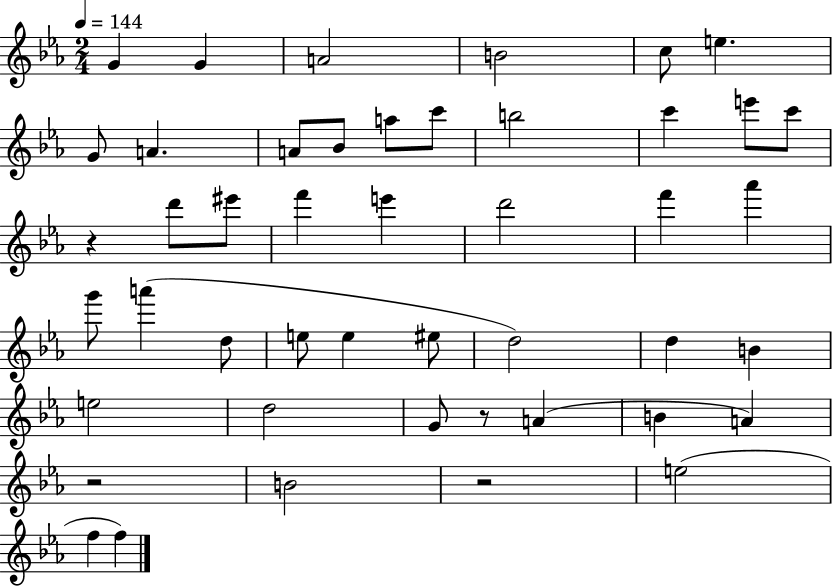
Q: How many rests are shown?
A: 4